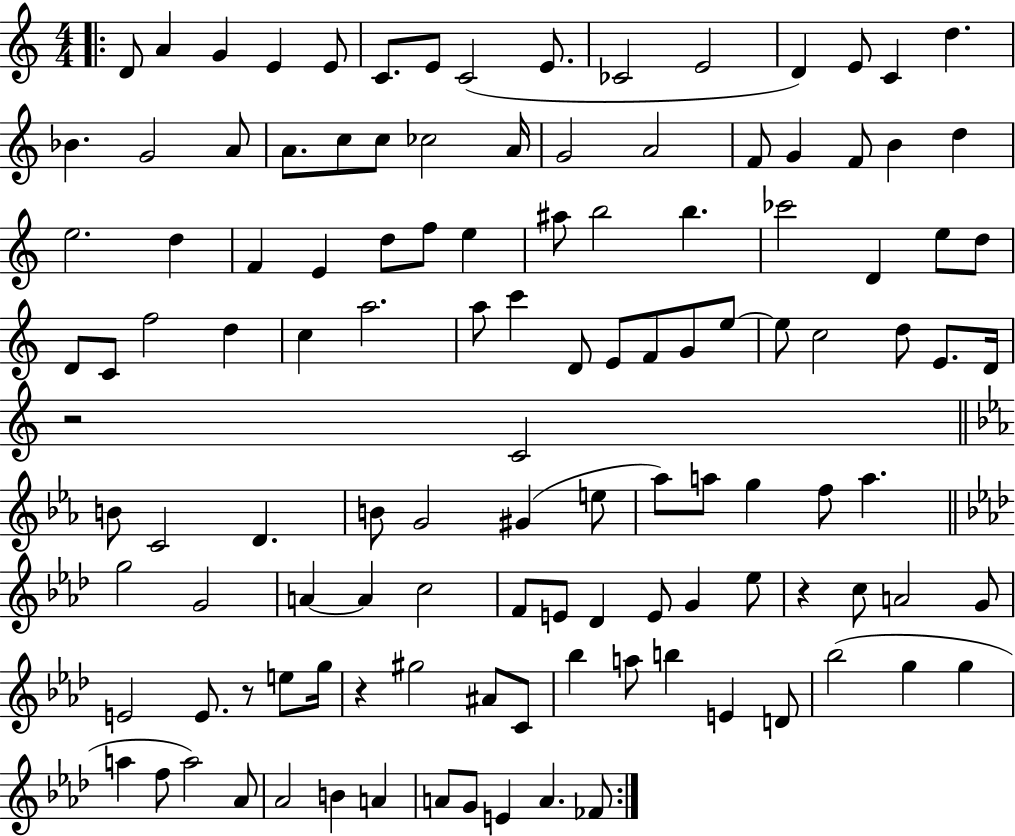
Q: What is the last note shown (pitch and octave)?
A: Fb4